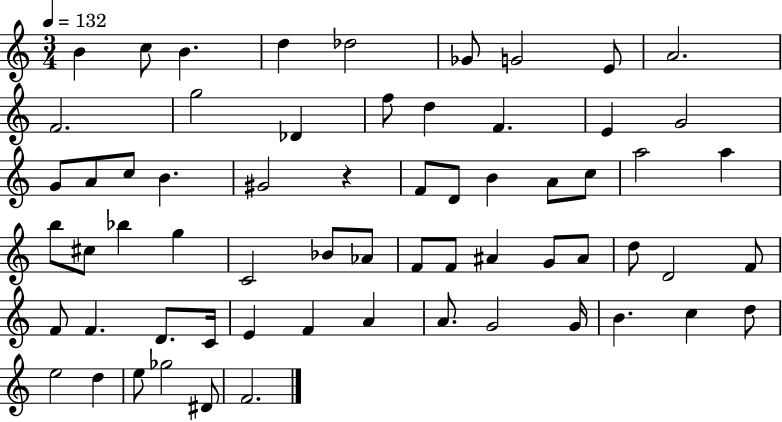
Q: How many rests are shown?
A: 1